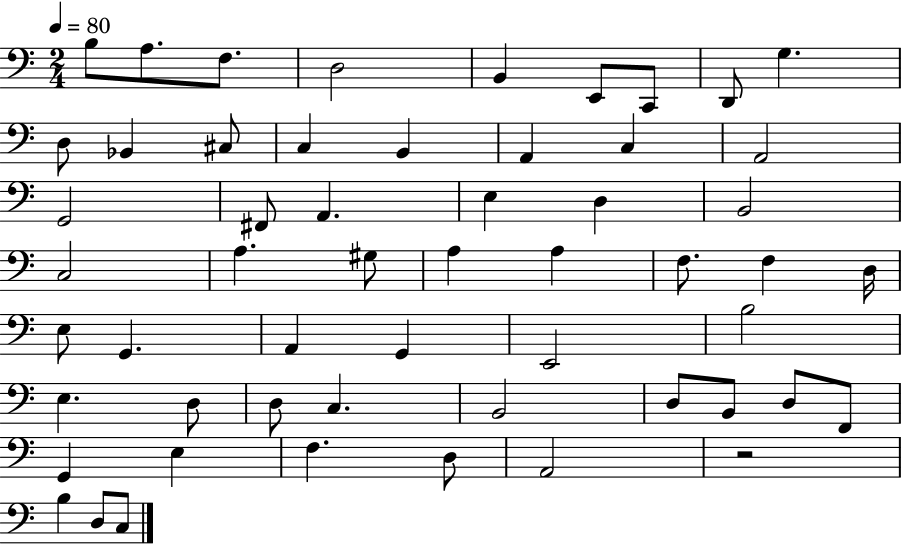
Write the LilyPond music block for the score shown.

{
  \clef bass
  \numericTimeSignature
  \time 2/4
  \key c \major
  \tempo 4 = 80
  b8 a8. f8. | d2 | b,4 e,8 c,8 | d,8 g4. | \break d8 bes,4 cis8 | c4 b,4 | a,4 c4 | a,2 | \break g,2 | fis,8 a,4. | e4 d4 | b,2 | \break c2 | a4. gis8 | a4 a4 | f8. f4 d16 | \break e8 g,4. | a,4 g,4 | e,2 | b2 | \break e4. d8 | d8 c4. | b,2 | d8 b,8 d8 f,8 | \break g,4 e4 | f4. d8 | a,2 | r2 | \break b4 d8 c8 | \bar "|."
}